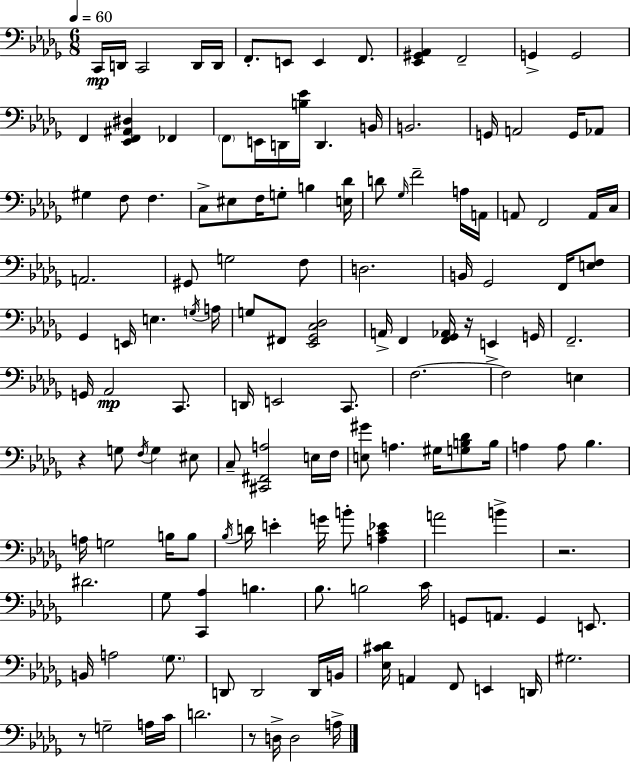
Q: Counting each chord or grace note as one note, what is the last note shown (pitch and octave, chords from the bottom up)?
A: A3